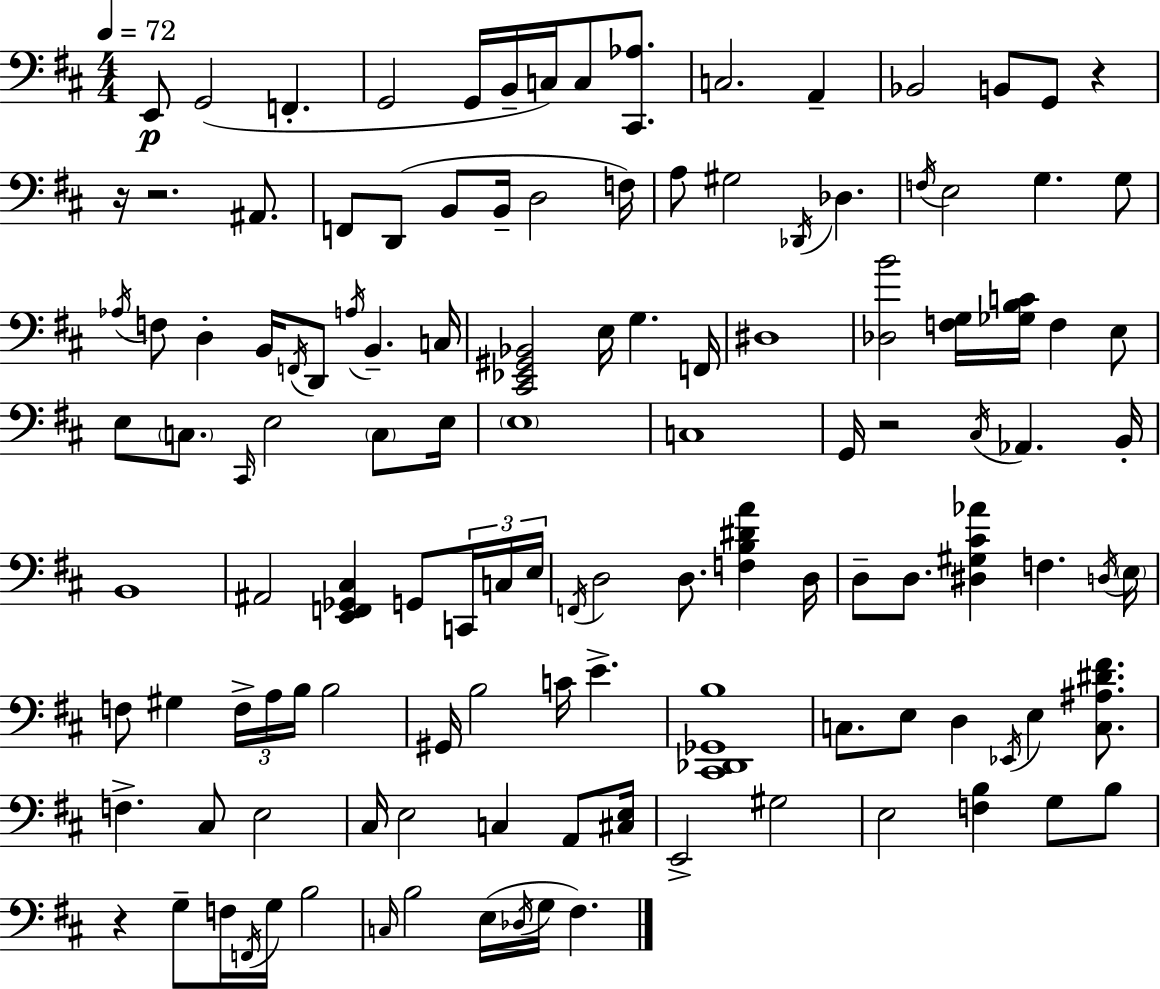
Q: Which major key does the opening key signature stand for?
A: D major